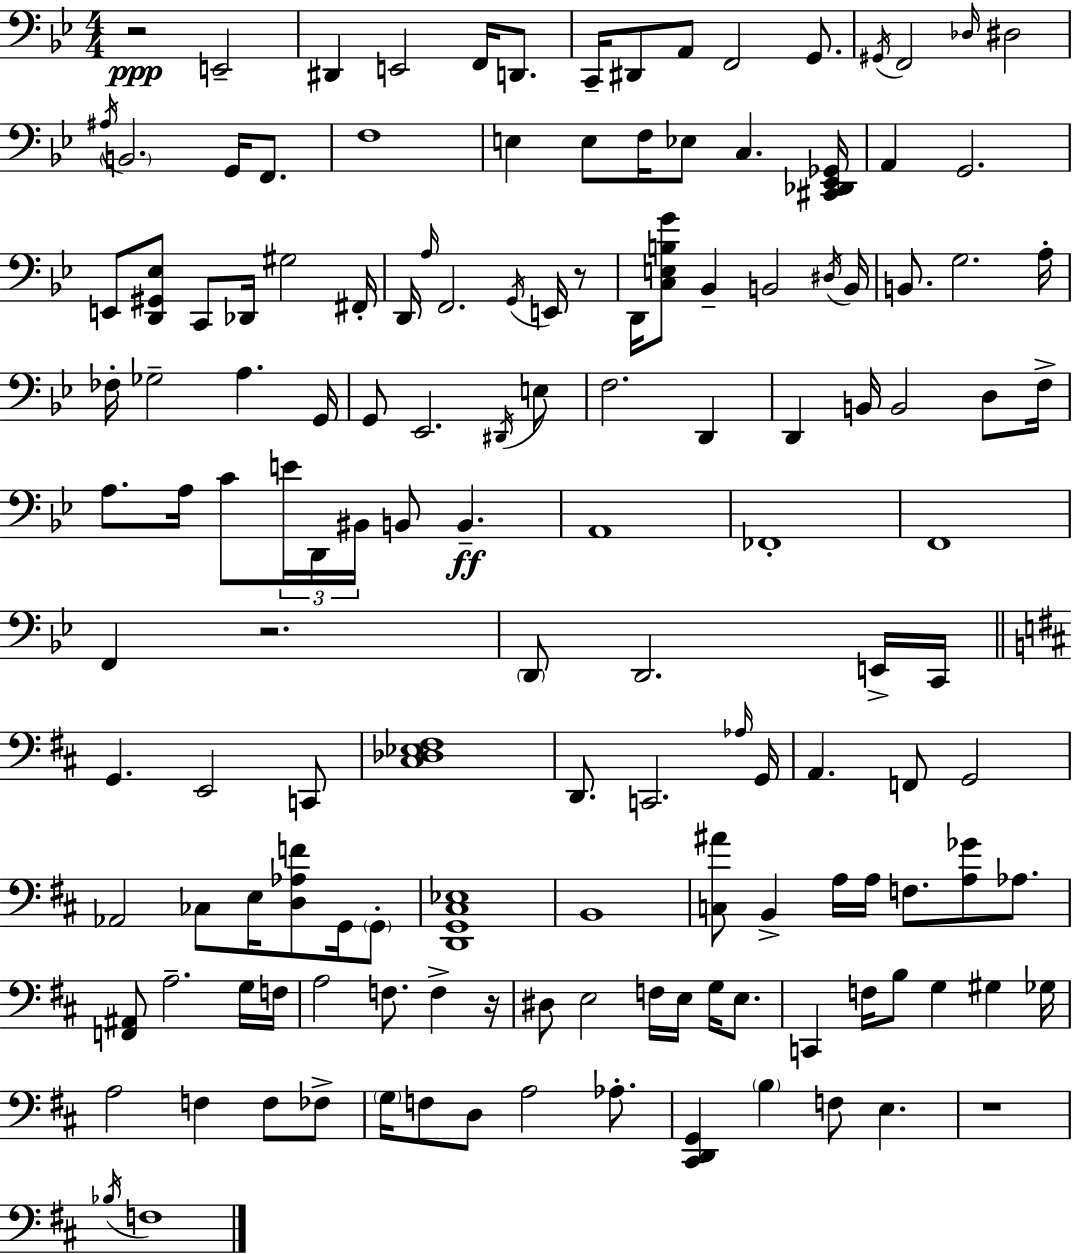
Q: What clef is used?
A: bass